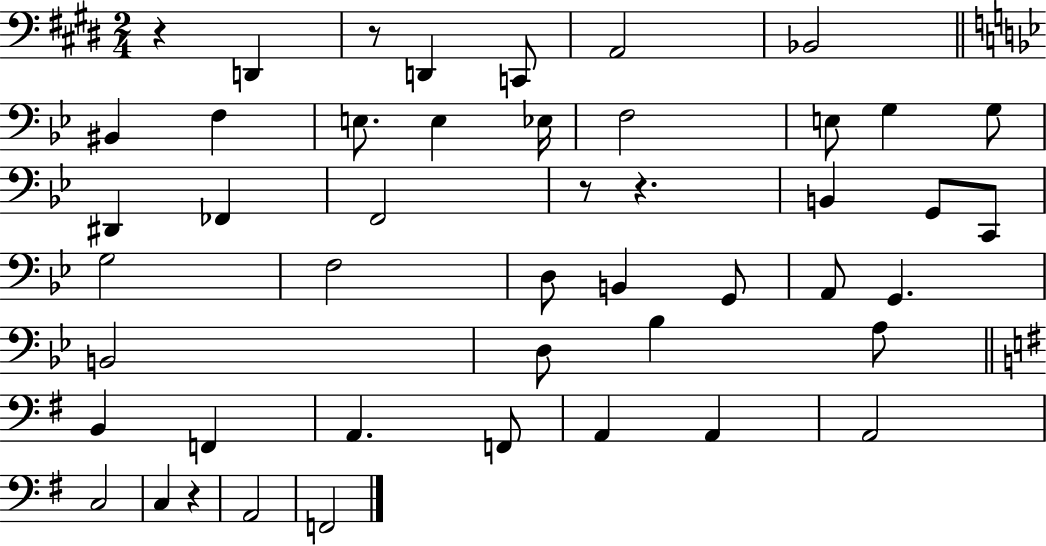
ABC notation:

X:1
T:
M:2/4
L:1/8
K:E clef=bass
z2 =D,,2 | z =D,,2 =C,, | A,,4 | _B,,4 ||
K:Bb clef=bass
^B,,2 F,2 | =E,3/2 =E,2 _E,/2 | F,4 | =E, G,2 G, |
^D,,2 _F,,2 | F,,4 | z z3 | =B,,2 G,, C,, |
G,4 | F,4 | D, =B,,2 G,, | A,, G,,3 |
=B,,4 | D, B,2 A, ||
K:G clef=bass
B,,2 =F,,2 | A,,3 =F,, | A,,2 A,,2 | A,,4 |
C,4 | C,2 z2 | A,,4 | =F,,4 |]